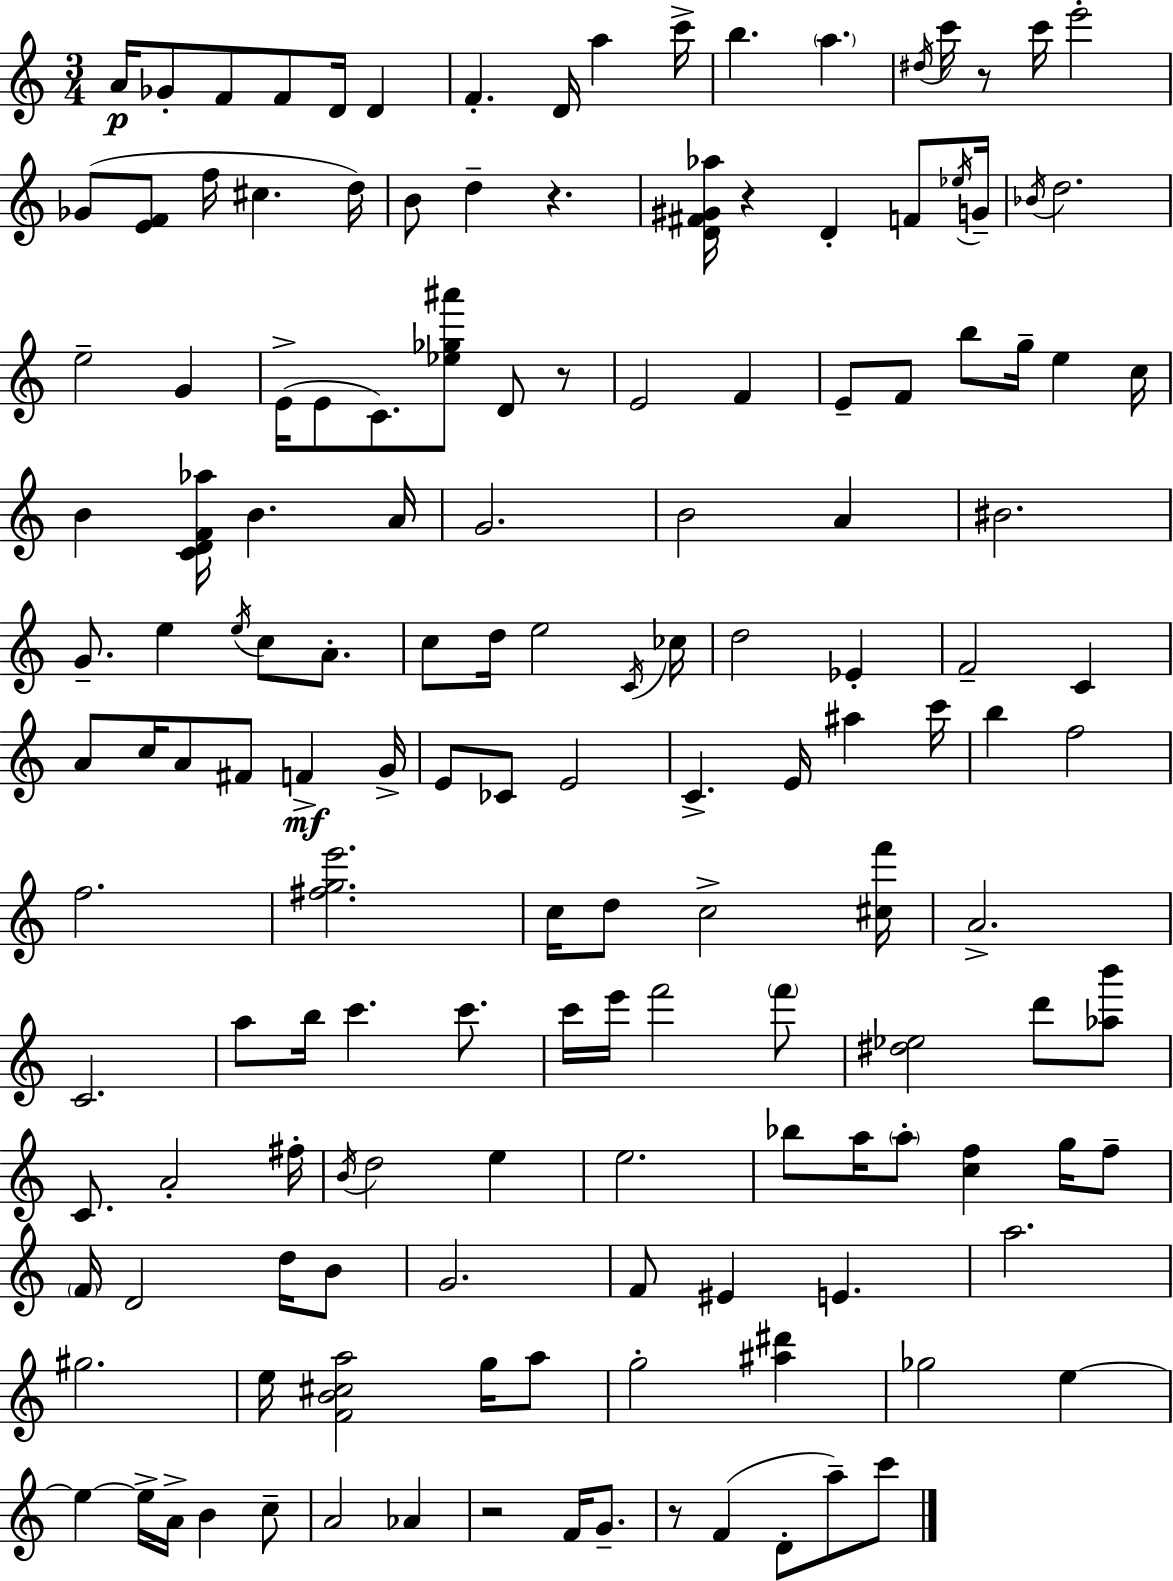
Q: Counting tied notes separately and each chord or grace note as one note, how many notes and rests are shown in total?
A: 151